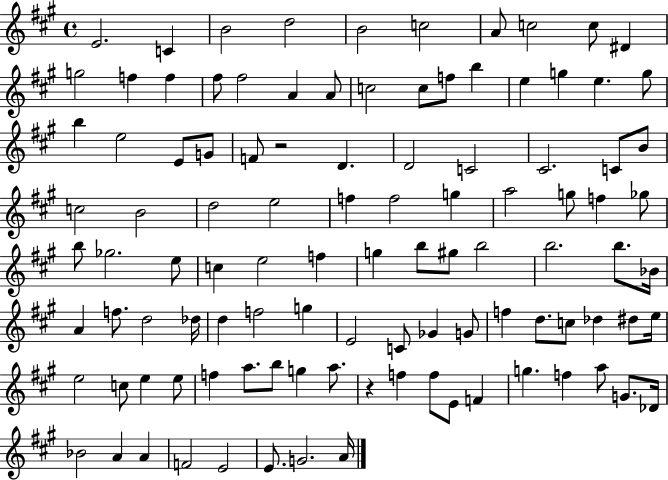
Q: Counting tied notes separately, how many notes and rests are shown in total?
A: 105